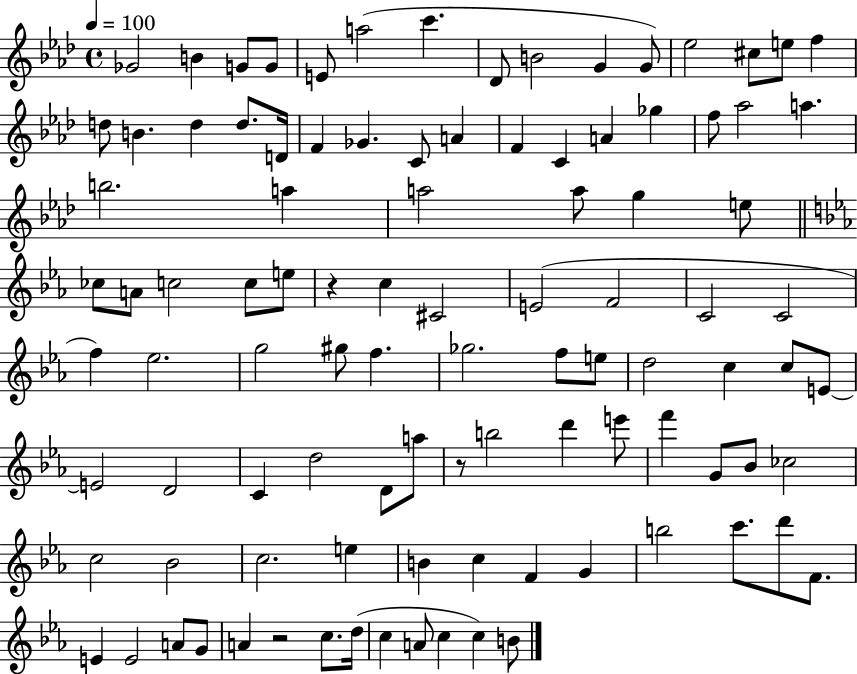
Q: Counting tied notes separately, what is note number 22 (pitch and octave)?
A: Gb4